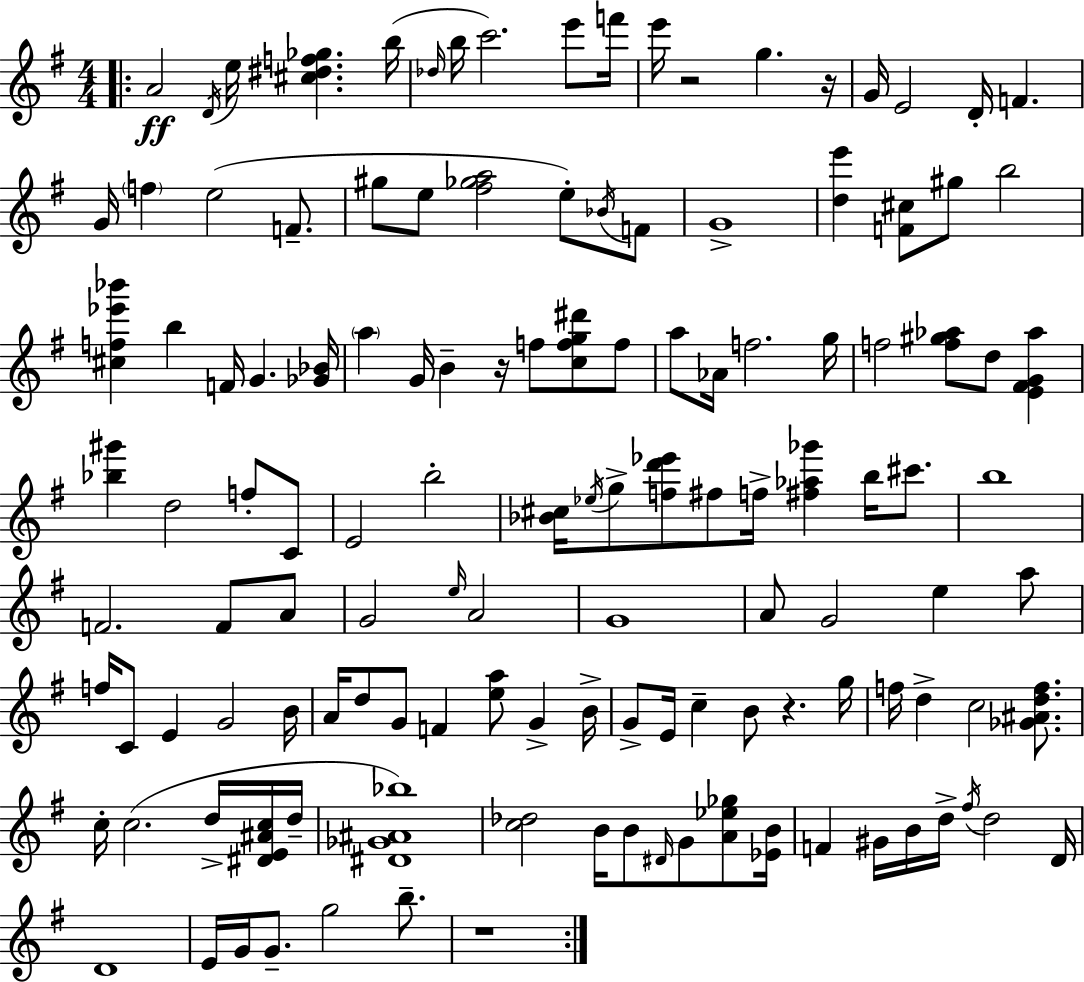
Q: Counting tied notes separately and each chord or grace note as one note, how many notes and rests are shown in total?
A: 129